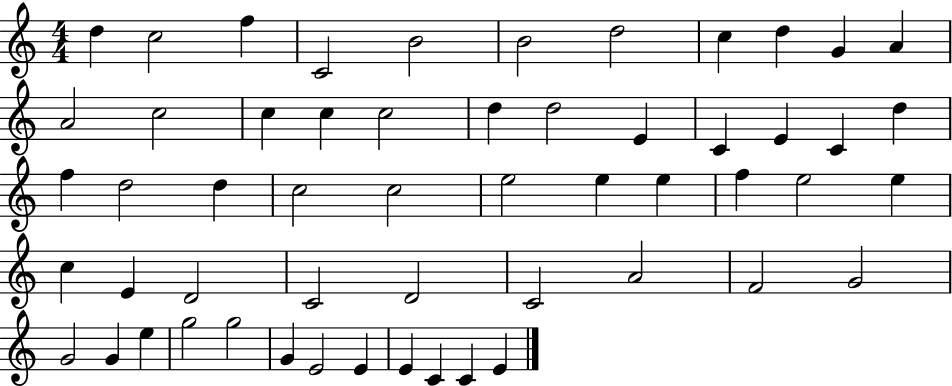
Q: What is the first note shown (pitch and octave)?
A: D5